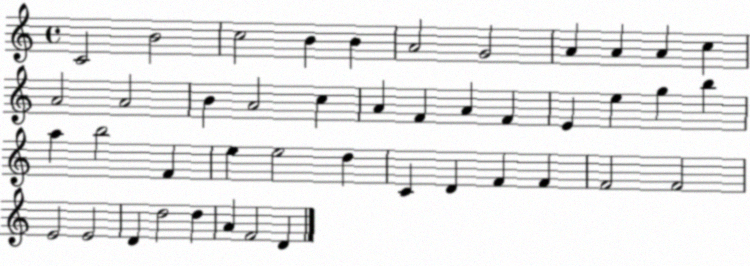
X:1
T:
M:C
L:1/8
K:C
C4 B4 | c4 B2 B2 | A4 G4 | A2 A2 A2 c2 |
A4 A4 | B2 A4 c2 | A2 F2 A2 F2 | E2 e2 g2 b2 |
a2 b4 F2 | e2 e4 d2 | C2 D2 F2 F2 | F4 F4 |
E4 E4 | D2 d4 d2 | A2 F4 D2 |]